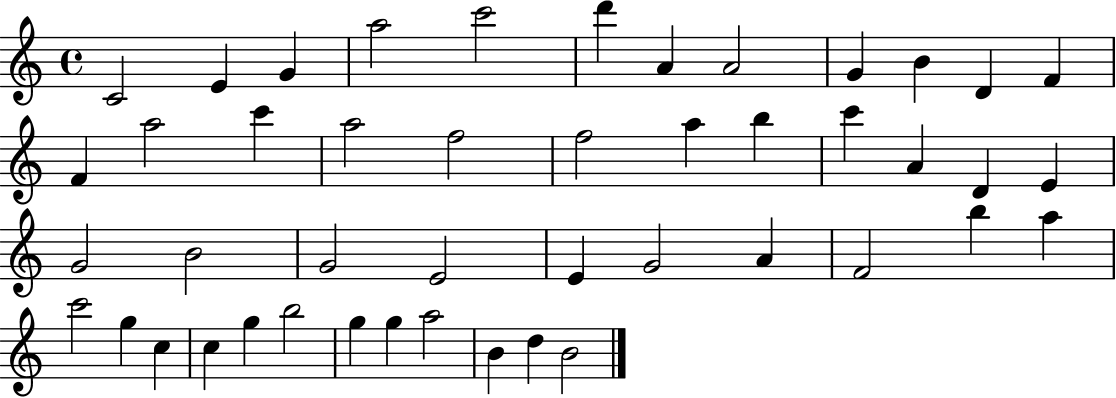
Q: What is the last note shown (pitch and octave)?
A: B4